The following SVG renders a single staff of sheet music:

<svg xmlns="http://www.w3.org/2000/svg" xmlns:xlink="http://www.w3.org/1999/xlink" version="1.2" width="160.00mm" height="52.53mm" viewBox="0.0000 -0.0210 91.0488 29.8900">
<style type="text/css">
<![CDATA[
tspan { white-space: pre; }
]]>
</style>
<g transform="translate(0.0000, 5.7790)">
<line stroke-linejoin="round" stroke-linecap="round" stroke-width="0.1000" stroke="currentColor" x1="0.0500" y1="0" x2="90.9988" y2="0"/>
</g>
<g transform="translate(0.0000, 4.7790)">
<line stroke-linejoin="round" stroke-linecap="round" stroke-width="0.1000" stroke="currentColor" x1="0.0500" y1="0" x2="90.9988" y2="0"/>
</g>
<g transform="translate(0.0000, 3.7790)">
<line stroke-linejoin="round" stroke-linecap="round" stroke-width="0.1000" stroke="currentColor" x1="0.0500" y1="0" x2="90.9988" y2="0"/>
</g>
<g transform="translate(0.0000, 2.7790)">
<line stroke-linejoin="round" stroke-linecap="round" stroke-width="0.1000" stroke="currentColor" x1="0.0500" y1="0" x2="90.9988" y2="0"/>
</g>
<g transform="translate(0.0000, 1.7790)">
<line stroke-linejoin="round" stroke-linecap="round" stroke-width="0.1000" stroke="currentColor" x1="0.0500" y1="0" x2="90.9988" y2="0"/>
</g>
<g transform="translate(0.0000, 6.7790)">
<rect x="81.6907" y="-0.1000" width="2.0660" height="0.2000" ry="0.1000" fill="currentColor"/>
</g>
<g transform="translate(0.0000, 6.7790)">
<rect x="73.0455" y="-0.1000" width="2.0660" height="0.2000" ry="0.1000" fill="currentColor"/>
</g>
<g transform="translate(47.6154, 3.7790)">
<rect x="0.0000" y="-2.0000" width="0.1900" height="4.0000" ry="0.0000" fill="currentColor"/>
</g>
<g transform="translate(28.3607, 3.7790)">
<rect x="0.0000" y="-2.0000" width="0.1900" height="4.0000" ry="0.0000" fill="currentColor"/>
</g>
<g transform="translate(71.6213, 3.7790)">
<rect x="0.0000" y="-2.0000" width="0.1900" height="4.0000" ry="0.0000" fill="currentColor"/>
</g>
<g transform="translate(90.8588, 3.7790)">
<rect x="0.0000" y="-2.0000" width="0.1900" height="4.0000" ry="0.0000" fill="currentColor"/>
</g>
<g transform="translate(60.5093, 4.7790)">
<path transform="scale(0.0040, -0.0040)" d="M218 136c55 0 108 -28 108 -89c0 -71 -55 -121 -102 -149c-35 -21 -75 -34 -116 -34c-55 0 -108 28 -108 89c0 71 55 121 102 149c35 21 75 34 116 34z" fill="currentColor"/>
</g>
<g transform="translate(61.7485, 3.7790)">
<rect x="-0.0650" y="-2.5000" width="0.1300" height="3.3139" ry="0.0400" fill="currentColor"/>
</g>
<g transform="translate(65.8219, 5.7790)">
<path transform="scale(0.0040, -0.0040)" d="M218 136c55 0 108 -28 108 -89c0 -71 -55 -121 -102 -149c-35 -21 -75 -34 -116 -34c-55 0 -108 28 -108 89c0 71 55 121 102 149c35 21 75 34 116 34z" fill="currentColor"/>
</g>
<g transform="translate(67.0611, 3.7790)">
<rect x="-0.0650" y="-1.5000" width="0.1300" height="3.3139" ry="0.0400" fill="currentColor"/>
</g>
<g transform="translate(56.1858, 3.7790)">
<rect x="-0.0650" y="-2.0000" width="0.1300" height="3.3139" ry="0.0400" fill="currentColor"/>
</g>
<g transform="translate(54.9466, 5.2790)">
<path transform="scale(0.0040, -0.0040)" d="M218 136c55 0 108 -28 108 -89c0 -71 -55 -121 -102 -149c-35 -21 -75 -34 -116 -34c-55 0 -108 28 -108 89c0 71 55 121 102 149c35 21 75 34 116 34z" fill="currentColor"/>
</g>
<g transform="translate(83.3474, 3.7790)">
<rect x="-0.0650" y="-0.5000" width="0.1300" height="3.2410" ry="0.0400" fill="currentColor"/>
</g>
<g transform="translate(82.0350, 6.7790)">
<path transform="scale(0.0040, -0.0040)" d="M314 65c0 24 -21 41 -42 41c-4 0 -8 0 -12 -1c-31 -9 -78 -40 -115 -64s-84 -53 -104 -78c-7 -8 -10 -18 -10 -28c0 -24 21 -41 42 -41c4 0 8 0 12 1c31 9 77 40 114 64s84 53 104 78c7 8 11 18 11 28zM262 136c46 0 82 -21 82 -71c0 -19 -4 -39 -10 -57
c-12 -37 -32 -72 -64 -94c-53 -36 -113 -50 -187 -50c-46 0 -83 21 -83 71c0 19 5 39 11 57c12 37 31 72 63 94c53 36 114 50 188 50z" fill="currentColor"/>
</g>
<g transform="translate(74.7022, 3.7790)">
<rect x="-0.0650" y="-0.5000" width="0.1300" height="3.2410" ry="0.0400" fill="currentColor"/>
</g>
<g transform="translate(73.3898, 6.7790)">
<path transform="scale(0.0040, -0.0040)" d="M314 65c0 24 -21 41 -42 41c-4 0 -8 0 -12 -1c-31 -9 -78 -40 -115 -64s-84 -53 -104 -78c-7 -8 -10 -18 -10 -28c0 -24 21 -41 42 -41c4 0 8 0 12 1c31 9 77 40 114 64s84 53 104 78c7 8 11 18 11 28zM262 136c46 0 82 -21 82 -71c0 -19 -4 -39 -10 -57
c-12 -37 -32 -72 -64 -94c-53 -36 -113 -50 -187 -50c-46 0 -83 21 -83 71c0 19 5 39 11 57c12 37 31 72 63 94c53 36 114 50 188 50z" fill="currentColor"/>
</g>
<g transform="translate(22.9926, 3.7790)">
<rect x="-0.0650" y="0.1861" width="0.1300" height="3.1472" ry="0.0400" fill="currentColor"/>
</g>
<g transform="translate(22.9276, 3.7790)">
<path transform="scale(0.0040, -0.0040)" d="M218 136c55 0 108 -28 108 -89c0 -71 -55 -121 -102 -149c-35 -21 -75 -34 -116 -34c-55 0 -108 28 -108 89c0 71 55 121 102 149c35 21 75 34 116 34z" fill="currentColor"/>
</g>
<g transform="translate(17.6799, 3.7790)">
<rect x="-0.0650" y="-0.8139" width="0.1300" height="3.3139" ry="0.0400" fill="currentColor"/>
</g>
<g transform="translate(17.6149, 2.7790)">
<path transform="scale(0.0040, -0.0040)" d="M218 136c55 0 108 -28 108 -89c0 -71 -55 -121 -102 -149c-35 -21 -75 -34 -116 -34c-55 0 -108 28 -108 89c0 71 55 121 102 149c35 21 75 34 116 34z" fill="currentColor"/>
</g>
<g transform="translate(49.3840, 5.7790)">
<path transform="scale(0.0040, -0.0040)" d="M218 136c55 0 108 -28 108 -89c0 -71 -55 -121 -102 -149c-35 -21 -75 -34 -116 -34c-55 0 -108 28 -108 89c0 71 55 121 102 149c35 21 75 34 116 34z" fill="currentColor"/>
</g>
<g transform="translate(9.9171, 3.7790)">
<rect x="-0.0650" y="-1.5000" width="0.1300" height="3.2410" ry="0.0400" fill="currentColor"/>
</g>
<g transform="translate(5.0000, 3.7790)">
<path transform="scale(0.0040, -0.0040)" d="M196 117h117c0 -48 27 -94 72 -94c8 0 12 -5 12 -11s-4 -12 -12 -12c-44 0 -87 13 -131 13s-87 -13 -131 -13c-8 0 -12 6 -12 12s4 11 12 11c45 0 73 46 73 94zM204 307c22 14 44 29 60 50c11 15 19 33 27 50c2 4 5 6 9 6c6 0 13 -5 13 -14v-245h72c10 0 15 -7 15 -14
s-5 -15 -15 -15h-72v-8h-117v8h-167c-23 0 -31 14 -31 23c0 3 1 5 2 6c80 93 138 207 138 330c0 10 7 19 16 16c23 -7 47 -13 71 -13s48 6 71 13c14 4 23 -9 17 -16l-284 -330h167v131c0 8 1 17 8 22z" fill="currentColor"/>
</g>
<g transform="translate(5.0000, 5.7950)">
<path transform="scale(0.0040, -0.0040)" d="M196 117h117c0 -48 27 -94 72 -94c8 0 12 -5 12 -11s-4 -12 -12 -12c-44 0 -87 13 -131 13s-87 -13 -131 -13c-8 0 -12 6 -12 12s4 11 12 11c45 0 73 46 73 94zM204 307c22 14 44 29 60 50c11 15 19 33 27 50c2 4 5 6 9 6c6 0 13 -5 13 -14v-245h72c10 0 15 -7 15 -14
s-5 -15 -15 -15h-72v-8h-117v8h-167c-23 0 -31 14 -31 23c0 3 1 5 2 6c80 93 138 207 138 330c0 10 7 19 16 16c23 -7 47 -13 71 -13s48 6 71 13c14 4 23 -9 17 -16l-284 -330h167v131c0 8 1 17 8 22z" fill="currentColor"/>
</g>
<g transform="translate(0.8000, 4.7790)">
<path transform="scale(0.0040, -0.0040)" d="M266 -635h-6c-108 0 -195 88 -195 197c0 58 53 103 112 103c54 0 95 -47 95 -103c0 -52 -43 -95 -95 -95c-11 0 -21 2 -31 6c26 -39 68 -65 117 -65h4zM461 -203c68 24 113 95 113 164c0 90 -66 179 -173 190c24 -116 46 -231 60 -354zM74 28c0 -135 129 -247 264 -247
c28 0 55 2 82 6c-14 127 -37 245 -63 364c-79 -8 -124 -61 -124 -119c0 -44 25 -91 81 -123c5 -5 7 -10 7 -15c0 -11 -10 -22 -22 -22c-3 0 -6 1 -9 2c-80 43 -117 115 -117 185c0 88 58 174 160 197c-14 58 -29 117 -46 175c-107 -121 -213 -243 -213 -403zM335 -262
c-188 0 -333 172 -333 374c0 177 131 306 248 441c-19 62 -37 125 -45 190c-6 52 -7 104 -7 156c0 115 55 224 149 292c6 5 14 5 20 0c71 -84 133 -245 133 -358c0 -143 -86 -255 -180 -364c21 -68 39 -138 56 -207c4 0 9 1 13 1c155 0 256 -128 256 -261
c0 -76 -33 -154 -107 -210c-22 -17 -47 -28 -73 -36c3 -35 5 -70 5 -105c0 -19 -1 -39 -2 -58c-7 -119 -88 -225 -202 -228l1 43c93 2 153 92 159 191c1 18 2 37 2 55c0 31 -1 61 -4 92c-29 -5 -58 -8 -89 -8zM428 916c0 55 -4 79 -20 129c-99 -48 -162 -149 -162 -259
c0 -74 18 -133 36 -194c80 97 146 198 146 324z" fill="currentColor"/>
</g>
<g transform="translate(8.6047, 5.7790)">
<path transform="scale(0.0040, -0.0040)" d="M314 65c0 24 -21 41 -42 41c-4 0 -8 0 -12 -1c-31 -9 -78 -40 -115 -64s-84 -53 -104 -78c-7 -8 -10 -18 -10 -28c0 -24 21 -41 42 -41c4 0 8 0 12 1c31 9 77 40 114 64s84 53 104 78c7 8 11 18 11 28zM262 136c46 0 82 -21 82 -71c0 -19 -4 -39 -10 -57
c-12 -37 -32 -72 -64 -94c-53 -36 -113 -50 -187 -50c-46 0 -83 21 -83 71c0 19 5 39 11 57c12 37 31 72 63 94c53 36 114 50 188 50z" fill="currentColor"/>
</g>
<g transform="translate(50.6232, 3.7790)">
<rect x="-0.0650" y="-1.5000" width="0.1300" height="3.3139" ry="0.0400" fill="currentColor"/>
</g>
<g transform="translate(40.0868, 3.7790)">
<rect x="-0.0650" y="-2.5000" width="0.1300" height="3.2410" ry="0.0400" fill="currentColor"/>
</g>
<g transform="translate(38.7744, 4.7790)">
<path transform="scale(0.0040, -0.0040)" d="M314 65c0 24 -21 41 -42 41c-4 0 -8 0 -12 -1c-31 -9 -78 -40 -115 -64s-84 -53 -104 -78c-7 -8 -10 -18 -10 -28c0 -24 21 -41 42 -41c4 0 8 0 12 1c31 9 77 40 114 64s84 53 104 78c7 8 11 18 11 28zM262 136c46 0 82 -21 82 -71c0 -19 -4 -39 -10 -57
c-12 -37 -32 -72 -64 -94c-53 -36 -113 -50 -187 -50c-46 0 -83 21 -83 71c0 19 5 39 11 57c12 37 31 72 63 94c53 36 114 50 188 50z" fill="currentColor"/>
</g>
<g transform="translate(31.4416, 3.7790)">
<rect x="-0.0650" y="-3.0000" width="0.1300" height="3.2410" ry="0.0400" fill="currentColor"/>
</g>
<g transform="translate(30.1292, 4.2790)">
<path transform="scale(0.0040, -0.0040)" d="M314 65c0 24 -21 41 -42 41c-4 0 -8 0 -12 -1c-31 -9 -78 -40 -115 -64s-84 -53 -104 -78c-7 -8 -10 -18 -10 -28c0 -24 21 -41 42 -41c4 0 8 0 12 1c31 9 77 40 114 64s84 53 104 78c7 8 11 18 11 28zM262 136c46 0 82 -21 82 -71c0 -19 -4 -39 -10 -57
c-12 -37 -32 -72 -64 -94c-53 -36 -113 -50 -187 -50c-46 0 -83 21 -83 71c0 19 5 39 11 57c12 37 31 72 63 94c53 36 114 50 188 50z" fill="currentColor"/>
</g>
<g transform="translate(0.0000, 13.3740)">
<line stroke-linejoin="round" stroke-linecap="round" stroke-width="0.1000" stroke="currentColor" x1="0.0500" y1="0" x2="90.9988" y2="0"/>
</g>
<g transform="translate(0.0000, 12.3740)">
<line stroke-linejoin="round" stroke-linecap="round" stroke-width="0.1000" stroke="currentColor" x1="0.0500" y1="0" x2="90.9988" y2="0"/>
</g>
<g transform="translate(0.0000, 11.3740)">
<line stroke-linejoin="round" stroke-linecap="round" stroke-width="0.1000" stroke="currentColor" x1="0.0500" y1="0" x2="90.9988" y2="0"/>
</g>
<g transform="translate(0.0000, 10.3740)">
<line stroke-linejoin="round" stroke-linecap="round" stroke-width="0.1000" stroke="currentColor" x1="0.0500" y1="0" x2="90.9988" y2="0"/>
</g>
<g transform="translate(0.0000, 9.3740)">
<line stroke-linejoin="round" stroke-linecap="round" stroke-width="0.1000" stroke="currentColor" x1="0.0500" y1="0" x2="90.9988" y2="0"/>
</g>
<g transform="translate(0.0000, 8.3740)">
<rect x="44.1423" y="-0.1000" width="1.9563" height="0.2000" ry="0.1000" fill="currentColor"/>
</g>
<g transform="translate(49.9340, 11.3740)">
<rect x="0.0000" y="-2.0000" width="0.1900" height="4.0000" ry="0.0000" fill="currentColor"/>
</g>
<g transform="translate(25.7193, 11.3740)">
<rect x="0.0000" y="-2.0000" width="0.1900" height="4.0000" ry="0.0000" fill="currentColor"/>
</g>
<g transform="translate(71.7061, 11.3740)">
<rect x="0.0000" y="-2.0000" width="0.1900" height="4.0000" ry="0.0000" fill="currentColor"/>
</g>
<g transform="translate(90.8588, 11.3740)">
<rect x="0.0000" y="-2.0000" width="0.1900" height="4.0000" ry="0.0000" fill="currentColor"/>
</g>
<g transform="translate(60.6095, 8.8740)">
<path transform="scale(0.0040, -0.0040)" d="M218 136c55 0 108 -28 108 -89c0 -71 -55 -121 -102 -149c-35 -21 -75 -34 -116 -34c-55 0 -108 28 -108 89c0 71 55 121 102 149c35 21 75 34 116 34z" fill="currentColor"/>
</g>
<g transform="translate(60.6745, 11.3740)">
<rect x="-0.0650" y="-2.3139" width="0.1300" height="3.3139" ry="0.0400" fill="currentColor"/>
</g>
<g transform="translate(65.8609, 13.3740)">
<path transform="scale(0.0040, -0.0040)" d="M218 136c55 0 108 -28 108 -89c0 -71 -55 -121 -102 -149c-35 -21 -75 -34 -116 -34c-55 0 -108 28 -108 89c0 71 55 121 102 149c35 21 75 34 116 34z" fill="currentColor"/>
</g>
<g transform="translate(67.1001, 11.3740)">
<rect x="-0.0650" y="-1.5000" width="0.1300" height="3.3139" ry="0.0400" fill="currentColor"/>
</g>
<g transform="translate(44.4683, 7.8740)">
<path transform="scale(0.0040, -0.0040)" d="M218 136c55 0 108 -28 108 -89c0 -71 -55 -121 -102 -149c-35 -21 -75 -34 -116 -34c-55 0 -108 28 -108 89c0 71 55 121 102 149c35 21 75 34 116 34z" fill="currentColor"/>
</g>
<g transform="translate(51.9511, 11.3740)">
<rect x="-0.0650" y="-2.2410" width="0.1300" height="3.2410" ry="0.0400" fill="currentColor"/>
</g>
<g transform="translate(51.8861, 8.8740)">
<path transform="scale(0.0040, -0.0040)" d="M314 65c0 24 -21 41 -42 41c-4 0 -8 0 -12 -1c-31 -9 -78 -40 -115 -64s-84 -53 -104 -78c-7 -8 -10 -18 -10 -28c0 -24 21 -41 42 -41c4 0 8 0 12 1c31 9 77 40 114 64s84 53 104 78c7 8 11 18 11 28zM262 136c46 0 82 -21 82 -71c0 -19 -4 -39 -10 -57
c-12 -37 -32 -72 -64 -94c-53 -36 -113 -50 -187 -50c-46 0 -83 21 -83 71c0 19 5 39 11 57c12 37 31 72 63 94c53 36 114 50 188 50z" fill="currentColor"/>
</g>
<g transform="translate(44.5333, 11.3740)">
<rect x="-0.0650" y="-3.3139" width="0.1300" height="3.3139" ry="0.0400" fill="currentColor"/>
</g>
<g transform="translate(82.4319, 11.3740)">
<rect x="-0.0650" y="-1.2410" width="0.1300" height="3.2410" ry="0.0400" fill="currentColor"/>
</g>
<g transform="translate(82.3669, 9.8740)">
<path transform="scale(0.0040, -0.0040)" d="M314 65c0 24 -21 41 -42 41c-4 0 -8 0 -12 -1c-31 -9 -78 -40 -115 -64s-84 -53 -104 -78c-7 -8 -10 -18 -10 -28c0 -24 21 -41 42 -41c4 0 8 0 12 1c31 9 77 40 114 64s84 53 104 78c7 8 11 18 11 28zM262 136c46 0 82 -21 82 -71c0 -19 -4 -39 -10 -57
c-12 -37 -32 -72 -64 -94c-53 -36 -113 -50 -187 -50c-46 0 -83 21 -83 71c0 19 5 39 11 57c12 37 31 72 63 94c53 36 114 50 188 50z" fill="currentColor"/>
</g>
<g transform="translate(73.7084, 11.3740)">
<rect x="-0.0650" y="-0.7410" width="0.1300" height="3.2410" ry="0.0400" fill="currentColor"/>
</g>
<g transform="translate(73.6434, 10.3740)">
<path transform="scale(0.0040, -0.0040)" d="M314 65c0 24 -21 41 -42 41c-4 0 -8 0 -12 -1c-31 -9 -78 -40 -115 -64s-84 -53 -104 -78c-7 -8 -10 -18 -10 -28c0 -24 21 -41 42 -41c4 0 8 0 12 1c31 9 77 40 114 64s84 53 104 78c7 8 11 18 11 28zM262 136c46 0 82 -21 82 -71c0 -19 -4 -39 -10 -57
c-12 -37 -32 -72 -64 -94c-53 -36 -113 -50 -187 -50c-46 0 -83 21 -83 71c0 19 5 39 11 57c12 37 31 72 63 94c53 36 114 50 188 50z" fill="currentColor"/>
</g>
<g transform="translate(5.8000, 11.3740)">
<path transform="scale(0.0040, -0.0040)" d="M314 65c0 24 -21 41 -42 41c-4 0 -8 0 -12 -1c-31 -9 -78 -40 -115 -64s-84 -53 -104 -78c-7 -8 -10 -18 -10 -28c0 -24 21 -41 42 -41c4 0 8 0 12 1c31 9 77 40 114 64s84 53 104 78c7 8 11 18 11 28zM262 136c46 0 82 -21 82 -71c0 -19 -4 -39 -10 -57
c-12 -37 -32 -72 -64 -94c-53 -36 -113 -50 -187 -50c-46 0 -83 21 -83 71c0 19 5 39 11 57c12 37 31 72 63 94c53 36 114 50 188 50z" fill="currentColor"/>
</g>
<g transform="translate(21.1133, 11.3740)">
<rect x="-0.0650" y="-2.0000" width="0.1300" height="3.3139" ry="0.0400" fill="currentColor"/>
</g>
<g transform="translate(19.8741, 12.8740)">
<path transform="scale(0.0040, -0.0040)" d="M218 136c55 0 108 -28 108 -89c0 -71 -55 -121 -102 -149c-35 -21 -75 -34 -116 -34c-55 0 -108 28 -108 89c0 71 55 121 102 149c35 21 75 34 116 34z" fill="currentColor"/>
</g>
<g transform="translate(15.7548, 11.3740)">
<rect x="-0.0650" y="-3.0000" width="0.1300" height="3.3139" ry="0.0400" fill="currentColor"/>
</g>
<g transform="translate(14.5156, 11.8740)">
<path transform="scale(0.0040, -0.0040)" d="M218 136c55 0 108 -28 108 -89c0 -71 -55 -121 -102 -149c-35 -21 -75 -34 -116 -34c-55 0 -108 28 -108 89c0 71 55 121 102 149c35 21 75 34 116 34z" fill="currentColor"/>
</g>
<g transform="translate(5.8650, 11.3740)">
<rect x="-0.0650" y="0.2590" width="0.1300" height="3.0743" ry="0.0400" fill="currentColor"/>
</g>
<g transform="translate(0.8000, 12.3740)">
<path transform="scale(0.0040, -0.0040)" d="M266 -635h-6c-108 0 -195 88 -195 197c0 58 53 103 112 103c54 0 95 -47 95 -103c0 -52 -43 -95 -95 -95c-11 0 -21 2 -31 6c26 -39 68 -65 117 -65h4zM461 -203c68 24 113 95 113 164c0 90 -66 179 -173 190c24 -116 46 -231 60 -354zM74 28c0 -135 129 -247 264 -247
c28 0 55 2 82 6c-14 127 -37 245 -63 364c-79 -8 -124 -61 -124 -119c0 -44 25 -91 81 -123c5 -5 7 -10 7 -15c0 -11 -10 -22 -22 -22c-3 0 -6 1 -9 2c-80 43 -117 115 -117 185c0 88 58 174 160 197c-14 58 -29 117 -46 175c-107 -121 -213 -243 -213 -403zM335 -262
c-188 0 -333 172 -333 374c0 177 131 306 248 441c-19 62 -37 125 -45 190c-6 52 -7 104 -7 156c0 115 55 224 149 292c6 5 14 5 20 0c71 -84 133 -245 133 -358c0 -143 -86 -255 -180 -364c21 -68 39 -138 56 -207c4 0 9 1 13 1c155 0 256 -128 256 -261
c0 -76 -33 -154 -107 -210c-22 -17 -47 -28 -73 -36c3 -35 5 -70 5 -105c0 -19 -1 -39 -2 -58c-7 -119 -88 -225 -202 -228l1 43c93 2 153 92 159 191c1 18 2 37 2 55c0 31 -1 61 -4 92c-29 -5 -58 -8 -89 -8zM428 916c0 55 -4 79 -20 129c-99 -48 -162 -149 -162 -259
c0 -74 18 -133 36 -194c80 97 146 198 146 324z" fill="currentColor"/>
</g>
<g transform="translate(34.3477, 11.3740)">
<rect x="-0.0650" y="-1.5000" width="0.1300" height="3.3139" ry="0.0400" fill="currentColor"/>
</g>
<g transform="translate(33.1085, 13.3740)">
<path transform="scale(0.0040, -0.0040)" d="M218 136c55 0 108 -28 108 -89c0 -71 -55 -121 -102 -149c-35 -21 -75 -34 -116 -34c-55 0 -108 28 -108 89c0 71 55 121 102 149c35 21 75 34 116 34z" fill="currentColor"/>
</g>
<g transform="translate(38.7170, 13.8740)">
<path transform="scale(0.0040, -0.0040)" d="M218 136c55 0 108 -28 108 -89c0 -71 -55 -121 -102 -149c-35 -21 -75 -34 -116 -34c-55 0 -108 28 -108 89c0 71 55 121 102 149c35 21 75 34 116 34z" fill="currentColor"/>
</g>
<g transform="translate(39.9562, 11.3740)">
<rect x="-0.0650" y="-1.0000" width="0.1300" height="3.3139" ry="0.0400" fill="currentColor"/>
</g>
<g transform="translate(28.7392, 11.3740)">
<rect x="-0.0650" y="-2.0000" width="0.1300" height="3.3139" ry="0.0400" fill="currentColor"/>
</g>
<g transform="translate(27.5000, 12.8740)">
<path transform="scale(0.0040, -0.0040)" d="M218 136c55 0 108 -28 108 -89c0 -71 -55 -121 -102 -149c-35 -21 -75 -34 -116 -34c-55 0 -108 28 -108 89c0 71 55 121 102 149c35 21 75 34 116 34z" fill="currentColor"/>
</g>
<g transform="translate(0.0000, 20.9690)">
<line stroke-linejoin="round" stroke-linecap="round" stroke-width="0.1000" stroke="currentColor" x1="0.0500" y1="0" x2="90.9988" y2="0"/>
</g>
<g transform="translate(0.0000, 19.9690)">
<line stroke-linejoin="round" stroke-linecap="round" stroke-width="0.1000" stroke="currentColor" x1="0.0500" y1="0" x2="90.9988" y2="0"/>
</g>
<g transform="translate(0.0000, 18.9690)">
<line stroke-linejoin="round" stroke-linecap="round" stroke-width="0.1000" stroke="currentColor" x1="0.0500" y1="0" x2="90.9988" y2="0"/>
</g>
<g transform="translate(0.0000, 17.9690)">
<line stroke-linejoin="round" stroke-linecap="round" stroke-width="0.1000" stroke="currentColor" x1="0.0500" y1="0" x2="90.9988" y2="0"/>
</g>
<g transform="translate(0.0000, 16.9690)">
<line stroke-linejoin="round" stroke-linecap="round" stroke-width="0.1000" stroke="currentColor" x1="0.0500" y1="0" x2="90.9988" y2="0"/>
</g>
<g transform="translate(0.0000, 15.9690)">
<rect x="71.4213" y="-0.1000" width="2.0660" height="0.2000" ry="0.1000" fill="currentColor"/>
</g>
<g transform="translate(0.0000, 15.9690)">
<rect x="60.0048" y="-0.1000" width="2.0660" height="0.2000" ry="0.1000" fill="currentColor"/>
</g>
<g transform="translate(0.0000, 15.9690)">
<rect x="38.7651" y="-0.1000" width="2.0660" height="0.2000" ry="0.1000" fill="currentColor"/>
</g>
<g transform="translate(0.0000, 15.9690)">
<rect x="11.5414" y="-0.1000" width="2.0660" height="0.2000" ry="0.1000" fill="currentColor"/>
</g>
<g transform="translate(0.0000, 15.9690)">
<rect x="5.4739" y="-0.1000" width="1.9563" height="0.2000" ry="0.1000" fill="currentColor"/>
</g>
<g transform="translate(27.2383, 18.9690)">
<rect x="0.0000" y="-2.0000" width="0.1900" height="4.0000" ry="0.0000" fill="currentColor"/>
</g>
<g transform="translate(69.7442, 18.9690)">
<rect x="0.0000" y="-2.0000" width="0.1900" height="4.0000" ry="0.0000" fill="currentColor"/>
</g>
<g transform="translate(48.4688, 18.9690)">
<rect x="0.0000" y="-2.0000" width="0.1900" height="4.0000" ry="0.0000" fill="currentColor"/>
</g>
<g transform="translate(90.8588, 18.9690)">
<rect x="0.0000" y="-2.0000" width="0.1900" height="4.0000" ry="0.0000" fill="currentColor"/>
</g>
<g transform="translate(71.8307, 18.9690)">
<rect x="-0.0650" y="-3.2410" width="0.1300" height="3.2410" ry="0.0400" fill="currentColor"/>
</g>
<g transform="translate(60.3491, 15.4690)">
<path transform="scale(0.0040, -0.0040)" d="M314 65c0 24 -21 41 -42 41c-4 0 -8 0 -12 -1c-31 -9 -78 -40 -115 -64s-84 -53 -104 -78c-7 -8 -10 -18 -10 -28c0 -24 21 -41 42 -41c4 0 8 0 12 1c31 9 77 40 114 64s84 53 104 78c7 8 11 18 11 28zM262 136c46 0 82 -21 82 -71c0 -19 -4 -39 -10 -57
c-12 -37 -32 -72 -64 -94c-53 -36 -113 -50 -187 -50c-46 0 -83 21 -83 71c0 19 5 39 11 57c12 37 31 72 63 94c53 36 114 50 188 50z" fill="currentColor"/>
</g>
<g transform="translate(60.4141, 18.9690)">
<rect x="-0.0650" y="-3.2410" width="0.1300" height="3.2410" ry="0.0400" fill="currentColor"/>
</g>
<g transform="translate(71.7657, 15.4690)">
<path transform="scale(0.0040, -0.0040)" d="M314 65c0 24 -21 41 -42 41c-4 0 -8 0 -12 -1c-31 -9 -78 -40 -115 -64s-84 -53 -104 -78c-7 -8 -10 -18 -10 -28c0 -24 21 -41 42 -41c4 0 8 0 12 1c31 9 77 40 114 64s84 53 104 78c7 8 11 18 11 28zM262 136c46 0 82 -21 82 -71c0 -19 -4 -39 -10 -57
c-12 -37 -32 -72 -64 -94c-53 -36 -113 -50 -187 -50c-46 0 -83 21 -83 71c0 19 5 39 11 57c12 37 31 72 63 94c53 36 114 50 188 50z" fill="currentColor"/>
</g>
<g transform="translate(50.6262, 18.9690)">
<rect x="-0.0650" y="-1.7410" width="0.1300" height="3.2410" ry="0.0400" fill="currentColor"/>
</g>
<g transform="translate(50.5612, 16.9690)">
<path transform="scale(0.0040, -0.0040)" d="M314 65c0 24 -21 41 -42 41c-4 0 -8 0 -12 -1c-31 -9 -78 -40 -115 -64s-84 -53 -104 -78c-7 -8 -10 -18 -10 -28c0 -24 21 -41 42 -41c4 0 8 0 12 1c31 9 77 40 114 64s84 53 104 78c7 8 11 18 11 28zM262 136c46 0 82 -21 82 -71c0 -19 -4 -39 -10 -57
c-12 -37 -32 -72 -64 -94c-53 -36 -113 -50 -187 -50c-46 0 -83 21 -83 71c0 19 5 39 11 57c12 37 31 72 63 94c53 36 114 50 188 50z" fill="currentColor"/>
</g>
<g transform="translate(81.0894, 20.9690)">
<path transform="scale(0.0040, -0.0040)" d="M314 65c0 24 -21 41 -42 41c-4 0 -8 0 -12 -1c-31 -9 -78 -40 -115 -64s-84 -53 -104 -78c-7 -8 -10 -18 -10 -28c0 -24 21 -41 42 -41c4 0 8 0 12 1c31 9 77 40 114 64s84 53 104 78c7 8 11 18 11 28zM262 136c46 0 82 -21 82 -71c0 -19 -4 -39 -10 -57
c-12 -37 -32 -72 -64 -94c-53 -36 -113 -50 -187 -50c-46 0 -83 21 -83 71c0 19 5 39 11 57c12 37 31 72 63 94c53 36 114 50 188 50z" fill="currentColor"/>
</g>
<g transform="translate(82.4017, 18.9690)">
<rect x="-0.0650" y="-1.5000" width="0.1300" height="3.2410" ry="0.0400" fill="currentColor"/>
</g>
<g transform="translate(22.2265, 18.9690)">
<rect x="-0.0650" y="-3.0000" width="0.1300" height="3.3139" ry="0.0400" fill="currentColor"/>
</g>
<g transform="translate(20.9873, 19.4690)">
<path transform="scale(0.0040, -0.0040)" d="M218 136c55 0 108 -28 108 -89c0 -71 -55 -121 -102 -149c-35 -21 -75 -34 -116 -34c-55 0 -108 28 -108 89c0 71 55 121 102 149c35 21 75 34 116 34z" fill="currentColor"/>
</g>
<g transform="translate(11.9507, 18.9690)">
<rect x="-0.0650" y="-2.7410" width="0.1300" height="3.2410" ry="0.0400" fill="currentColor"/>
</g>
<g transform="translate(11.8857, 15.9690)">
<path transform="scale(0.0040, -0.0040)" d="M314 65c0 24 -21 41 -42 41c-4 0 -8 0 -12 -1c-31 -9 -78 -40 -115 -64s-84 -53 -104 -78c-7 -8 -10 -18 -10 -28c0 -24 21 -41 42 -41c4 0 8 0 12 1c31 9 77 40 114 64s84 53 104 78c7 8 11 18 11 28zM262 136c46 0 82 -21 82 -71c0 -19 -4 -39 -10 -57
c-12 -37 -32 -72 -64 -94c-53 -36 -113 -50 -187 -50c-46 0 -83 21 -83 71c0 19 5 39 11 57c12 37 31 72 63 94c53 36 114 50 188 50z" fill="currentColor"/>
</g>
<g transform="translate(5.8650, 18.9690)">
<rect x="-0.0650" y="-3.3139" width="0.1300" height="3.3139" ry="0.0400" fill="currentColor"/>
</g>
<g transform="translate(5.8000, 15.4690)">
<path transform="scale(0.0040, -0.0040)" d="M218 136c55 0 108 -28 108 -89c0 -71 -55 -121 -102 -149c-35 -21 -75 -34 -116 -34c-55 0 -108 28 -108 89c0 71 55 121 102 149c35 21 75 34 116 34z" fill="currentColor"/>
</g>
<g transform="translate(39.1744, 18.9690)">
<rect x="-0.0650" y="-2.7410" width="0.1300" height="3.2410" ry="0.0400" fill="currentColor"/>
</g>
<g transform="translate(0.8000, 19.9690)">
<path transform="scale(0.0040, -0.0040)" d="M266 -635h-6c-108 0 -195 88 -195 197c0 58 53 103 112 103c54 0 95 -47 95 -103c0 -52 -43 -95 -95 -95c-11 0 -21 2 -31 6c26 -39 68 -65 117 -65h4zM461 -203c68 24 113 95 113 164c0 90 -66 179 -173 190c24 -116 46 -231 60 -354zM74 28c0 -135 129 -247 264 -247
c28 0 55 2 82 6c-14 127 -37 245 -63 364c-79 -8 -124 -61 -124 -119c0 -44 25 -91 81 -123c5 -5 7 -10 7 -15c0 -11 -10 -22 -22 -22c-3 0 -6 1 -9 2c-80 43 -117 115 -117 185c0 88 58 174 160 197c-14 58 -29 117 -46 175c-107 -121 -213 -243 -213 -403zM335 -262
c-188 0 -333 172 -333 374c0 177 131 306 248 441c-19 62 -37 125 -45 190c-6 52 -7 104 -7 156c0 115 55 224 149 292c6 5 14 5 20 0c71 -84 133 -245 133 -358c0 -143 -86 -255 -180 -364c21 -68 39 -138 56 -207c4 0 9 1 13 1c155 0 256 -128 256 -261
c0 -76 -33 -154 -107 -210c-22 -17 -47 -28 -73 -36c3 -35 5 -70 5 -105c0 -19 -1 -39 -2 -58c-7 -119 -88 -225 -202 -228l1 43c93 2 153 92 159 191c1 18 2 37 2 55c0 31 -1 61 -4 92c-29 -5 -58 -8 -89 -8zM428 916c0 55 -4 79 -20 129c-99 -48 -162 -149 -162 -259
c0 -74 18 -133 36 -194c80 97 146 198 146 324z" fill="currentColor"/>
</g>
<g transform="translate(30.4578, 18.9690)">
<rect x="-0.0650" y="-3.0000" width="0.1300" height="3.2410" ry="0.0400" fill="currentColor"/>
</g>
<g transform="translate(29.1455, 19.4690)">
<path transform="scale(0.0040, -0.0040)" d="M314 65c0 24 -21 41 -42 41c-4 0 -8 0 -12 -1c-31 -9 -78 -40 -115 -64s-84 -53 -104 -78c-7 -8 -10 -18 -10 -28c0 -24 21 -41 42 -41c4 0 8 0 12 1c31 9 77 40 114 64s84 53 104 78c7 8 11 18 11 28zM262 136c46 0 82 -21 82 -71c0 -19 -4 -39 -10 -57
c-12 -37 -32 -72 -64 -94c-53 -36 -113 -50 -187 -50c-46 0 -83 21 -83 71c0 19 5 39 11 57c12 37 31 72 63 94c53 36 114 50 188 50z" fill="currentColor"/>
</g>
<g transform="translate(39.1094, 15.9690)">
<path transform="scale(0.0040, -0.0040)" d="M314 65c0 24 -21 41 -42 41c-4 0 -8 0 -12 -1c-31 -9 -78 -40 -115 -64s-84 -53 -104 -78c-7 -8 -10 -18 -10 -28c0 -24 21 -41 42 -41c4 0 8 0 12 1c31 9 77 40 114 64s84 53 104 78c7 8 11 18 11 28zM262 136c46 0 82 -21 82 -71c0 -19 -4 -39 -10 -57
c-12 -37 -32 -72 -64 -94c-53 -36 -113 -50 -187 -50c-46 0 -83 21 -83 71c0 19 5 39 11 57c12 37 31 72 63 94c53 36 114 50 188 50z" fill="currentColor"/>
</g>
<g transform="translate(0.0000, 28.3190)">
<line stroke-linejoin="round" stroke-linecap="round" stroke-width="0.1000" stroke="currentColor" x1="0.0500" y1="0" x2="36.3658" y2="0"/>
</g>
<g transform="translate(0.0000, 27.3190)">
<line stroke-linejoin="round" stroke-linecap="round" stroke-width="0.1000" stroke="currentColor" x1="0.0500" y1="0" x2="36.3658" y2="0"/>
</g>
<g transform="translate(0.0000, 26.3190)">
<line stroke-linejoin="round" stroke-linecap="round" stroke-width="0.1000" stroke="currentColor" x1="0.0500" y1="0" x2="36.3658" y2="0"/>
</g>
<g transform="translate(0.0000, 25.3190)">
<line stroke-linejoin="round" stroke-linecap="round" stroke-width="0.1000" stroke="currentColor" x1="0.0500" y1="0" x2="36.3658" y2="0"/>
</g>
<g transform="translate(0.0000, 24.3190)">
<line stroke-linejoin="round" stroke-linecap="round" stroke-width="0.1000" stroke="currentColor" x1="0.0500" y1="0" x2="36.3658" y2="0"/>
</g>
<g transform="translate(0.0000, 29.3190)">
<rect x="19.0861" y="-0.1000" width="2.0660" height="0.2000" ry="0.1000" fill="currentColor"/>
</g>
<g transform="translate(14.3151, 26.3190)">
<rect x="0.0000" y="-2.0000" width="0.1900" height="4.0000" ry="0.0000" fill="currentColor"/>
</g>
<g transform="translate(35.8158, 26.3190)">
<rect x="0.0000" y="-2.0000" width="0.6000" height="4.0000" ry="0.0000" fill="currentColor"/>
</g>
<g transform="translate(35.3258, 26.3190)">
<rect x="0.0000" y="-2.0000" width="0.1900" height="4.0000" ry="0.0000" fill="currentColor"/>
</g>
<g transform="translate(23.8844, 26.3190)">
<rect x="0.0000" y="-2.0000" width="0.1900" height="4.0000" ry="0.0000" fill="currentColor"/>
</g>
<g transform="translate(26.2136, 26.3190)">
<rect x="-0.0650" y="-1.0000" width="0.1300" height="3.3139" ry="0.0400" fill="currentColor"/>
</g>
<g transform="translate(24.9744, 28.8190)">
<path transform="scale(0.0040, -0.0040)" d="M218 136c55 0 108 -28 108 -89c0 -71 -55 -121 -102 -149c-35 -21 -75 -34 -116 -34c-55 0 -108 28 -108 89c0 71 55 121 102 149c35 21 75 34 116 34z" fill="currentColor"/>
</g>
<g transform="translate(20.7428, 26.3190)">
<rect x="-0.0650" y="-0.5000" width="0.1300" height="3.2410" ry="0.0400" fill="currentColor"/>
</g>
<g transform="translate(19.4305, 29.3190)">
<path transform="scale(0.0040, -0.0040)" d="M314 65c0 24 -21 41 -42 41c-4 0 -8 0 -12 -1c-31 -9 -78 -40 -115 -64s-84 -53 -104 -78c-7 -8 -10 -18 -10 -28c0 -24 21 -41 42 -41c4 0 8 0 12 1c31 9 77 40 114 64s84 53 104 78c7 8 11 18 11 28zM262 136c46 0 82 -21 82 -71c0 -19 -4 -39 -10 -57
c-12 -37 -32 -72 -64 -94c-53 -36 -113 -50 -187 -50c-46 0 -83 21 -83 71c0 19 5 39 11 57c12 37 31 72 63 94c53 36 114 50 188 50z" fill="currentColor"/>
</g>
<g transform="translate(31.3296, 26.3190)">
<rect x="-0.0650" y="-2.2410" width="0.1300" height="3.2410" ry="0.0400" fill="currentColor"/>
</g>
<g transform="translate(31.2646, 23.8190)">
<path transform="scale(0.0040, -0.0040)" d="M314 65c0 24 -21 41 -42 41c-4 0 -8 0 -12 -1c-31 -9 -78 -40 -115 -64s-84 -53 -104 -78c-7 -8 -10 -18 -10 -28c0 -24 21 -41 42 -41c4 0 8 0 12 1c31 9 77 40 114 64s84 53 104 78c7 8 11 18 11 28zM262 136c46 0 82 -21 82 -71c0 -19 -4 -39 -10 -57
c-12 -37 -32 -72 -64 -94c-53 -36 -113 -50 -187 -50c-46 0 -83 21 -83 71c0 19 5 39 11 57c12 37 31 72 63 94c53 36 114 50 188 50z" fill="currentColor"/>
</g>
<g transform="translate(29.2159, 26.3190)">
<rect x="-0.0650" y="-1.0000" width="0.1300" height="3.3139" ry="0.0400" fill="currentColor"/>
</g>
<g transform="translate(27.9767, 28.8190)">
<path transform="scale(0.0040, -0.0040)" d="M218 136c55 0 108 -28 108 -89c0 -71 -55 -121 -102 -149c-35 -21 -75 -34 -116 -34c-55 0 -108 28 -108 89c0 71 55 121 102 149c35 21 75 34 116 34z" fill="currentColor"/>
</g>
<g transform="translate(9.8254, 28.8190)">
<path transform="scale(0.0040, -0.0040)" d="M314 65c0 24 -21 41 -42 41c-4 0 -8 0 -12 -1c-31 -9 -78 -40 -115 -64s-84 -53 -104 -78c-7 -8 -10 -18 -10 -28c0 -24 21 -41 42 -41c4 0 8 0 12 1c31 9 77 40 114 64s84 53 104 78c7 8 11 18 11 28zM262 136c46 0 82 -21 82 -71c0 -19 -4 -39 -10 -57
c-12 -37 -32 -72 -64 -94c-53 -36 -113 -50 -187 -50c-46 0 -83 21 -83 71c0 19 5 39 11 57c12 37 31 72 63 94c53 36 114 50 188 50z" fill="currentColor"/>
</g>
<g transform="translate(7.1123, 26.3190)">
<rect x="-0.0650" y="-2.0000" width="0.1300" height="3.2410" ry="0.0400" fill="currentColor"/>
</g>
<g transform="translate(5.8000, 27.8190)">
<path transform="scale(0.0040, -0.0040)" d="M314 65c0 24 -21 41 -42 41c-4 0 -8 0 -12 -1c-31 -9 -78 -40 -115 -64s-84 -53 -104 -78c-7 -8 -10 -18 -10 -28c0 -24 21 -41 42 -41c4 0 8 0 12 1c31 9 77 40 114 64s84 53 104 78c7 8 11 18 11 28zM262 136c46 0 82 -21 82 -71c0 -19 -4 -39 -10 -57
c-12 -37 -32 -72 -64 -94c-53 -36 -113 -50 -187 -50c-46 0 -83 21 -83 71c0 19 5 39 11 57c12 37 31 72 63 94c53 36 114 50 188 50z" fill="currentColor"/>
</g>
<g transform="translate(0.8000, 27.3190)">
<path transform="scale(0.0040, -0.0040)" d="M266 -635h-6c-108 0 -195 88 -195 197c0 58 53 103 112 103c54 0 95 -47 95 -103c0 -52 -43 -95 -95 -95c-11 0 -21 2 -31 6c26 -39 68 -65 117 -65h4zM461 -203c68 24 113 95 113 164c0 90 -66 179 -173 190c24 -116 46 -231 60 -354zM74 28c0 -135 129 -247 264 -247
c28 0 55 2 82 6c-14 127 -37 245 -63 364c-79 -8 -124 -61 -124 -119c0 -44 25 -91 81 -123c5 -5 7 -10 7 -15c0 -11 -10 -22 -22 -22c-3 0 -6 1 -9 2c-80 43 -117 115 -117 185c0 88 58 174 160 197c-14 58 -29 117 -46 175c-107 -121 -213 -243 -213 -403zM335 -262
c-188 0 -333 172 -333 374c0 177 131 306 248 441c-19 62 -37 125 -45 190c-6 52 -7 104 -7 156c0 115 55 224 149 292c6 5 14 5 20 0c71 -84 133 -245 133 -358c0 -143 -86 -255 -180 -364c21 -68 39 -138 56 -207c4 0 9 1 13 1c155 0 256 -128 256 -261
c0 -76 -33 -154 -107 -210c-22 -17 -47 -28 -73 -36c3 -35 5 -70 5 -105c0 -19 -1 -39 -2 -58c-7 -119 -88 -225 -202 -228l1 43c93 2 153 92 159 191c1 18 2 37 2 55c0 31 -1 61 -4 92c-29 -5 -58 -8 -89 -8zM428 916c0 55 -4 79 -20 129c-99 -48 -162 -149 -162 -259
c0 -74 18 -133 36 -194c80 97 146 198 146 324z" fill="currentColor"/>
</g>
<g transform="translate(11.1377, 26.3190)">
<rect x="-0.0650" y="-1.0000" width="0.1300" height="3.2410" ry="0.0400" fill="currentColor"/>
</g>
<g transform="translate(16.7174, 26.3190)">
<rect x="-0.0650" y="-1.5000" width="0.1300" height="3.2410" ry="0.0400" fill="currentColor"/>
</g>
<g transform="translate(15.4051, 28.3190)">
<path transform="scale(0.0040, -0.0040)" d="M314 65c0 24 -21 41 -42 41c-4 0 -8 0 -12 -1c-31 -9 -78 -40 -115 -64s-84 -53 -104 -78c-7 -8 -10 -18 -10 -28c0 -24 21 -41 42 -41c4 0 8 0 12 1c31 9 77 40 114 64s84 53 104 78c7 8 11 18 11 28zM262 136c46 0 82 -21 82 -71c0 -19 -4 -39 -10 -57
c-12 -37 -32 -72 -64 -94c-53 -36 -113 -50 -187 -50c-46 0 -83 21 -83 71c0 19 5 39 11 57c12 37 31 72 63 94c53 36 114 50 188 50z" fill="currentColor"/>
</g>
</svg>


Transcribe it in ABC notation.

X:1
T:
M:4/4
L:1/8
K:C
E4 d2 B2 | A4 G4 | E2 F2 G2 E2 | C4 C4 |
B4 A2 F2 | F2 E2 D2 b2 | g4 g2 E2 | d4 e4 |
b2 a4 A2 | A4 a4 | f4 b4 | b4 E4 |
F4 D4 | E4 C4 | D2 D2 g4 |]